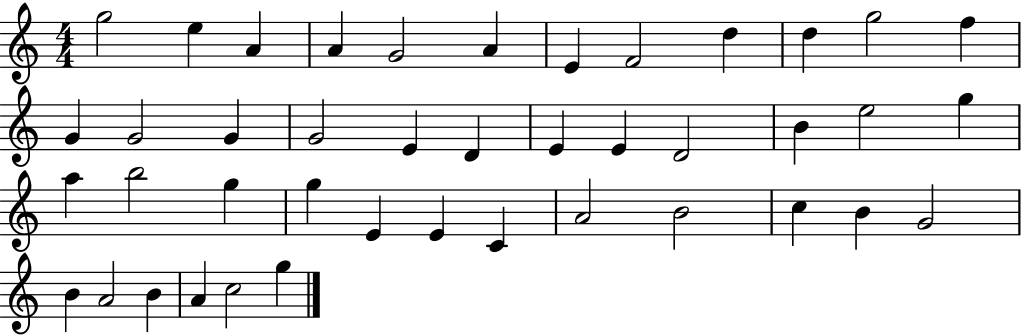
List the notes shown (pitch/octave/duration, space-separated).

G5/h E5/q A4/q A4/q G4/h A4/q E4/q F4/h D5/q D5/q G5/h F5/q G4/q G4/h G4/q G4/h E4/q D4/q E4/q E4/q D4/h B4/q E5/h G5/q A5/q B5/h G5/q G5/q E4/q E4/q C4/q A4/h B4/h C5/q B4/q G4/h B4/q A4/h B4/q A4/q C5/h G5/q